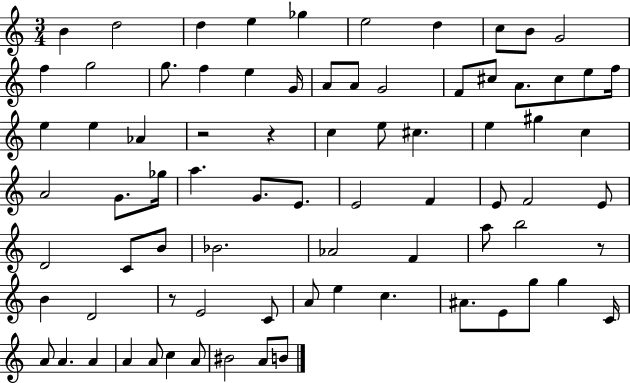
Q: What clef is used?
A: treble